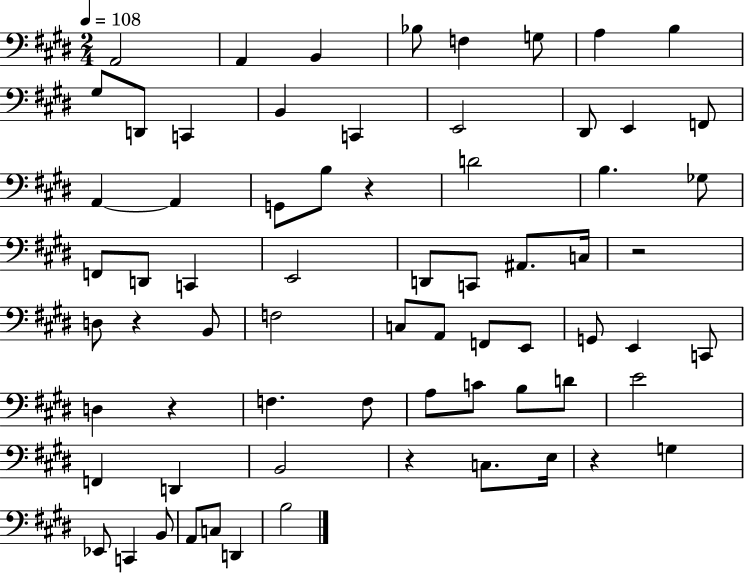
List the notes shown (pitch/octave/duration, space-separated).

A2/h A2/q B2/q Bb3/e F3/q G3/e A3/q B3/q G#3/e D2/e C2/q B2/q C2/q E2/h D#2/e E2/q F2/e A2/q A2/q G2/e B3/e R/q D4/h B3/q. Gb3/e F2/e D2/e C2/q E2/h D2/e C2/e A#2/e. C3/s R/h D3/e R/q B2/e F3/h C3/e A2/e F2/e E2/e G2/e E2/q C2/e D3/q R/q F3/q. F3/e A3/e C4/e B3/e D4/e E4/h F2/q D2/q B2/h R/q C3/e. E3/s R/q G3/q Eb2/e C2/q B2/e A2/e C3/e D2/q B3/h